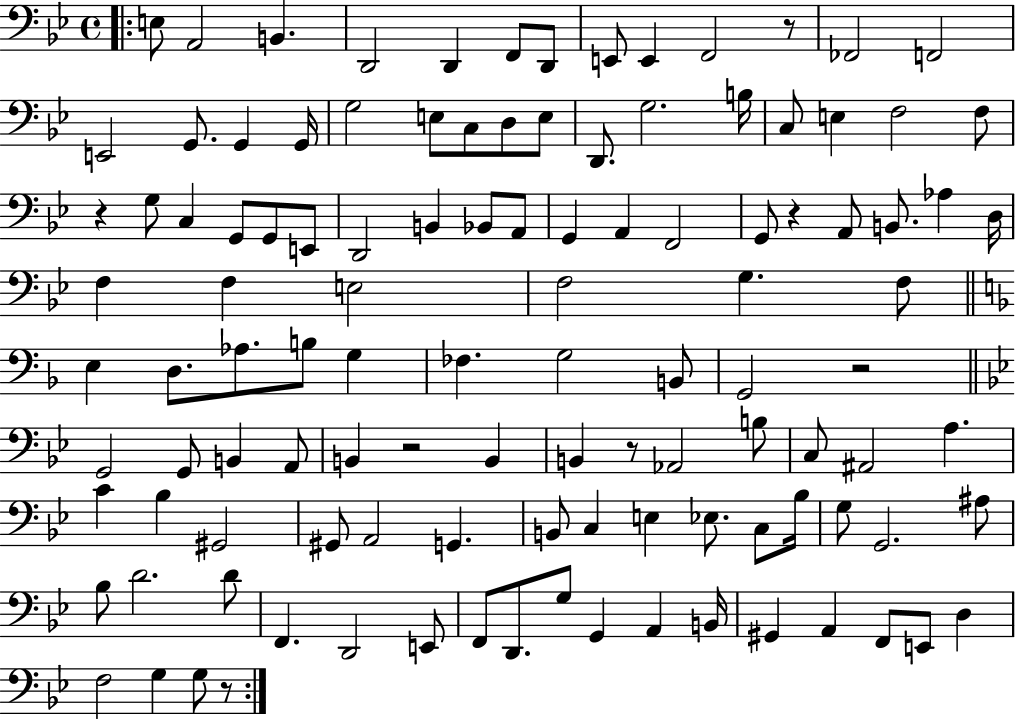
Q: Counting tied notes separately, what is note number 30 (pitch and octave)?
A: C3